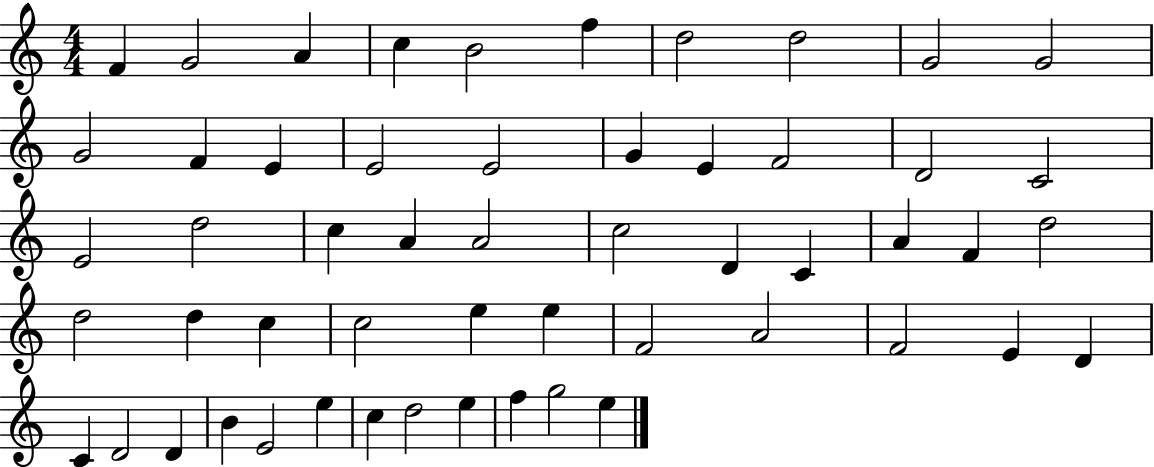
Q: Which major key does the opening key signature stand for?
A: C major